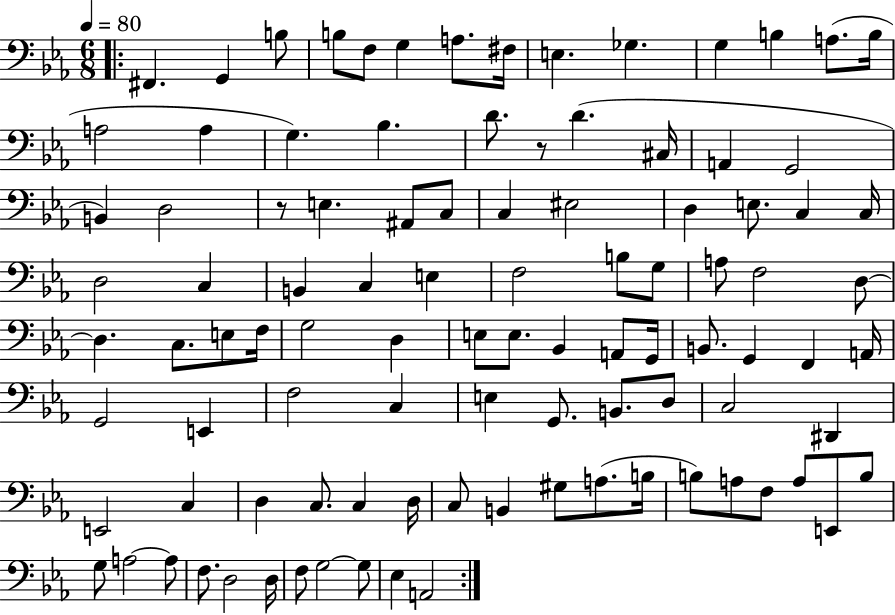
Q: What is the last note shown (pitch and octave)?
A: A2